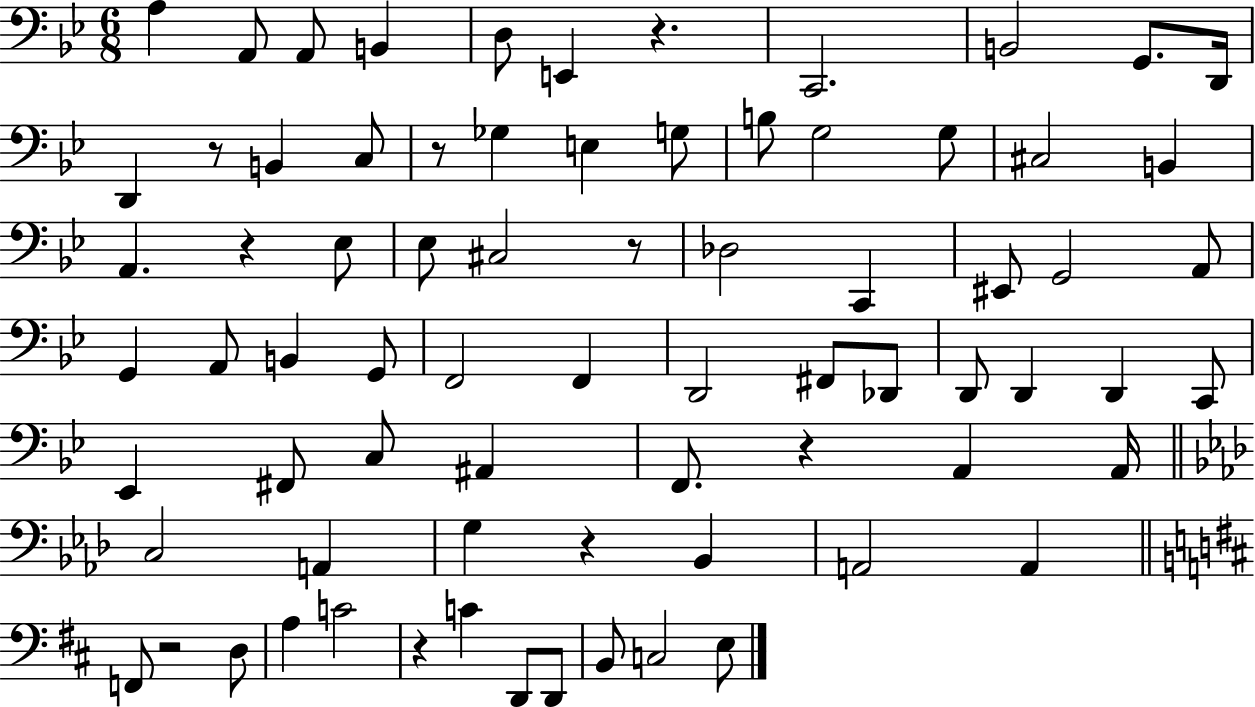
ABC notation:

X:1
T:
M:6/8
L:1/8
K:Bb clef=bass
A,2 A,, A,, =B,,2 | D, =E,,2 z3 | C,,6 | =B,,4 G,,3/2 D,,/2 |
D,,2 z =B,,2 C, | z _G,2 =E,2 =G, | =B, G,4 G, | ^C,4 =B,,2 |
A,,3 z2 E, | E, ^C,4 z | _D,4 C,,2 | ^E,, G,,4 A,, |
G,,2 A,, =B,,2 G,, | F,,4 F,,2 | D,,4 ^F,, _D,, | D,, D,,2 D,,2 C,, |
E,,2 ^F,, C, ^A,,2 | F,,3/2 z2 A,,2 A,,/2 ||
K:Ab clef=bass
C,4 =A,,2 | G,2 z2 B,,2 | =A,,4 =A,,2 ||
K:Bm clef=bass
=F,, z4 D, | A,2 =C4 | z2 =C2 D,, D,, | B,, =C,4 E, |]